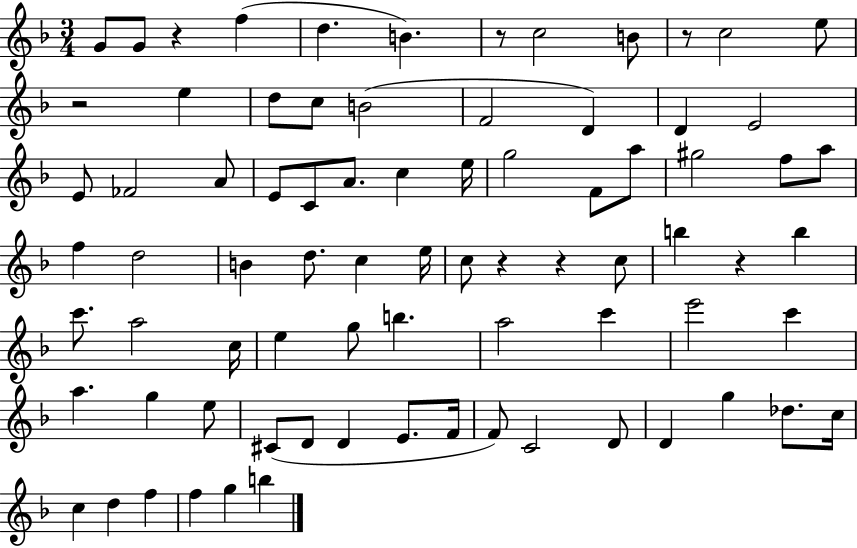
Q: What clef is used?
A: treble